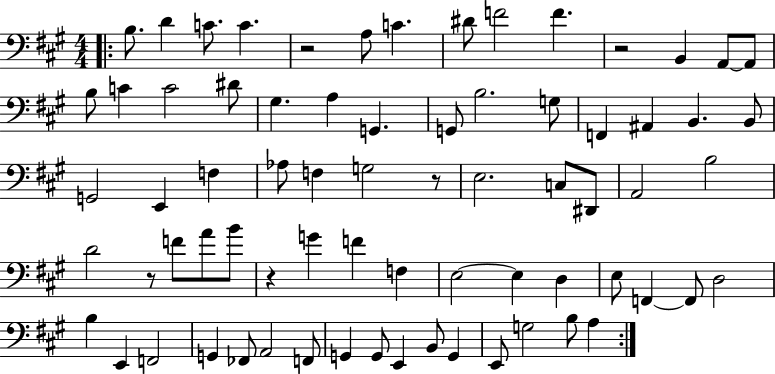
{
  \clef bass
  \numericTimeSignature
  \time 4/4
  \key a \major
  \repeat volta 2 { \bar ".|:" b8. d'4 c'8. c'4. | r2 a8 c'4. | dis'8 f'2 f'4. | r2 b,4 a,8~ a,8 | \break b8 c'4 c'2 dis'8 | gis4. a4 g,4. | g,8 b2. g8 | f,4 ais,4 b,4. b,8 | \break g,2 e,4 f4 | aes8 f4 g2 r8 | e2. c8 dis,8 | a,2 b2 | \break d'2 r8 f'8 a'8 b'8 | r4 g'4 f'4 f4 | e2~ e4 d4 | e8 f,4~ f,8 d2 | \break b4 e,4 f,2 | g,4 fes,8 a,2 f,8 | g,4 g,8 e,4 b,8 g,4 | e,8 g2 b8 a4 | \break }
}